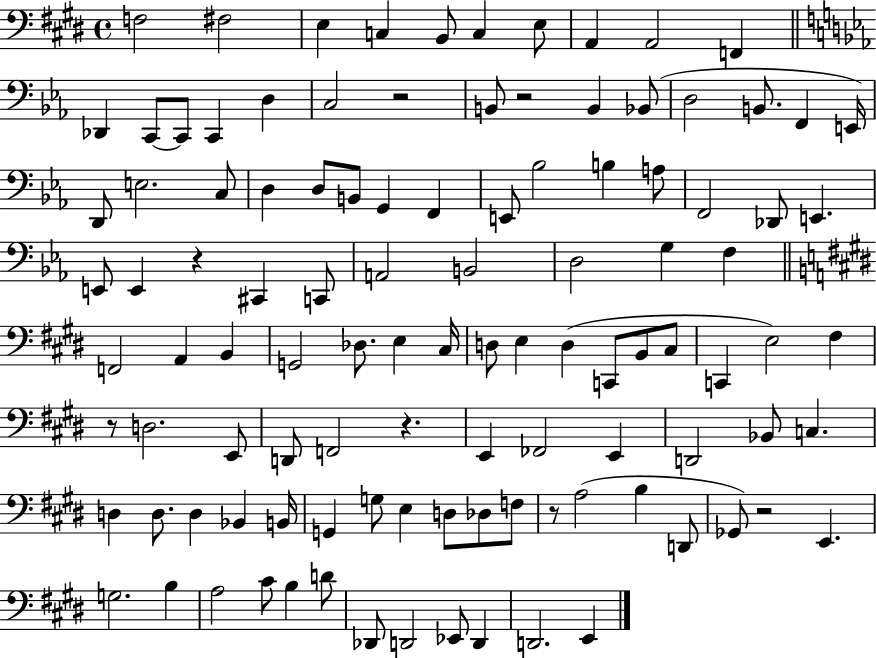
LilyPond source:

{
  \clef bass
  \time 4/4
  \defaultTimeSignature
  \key e \major
  f2 fis2 | e4 c4 b,8 c4 e8 | a,4 a,2 f,4 | \bar "||" \break \key c \minor des,4 c,8~ c,8 c,4 d4 | c2 r2 | b,8 r2 b,4 bes,8( | d2 b,8. f,4 e,16) | \break d,8 e2. c8 | d4 d8 b,8 g,4 f,4 | e,8 bes2 b4 a8 | f,2 des,8 e,4. | \break e,8 e,4 r4 cis,4 c,8 | a,2 b,2 | d2 g4 f4 | \bar "||" \break \key e \major f,2 a,4 b,4 | g,2 des8. e4 cis16 | d8 e4 d4( c,8 b,8 cis8 | c,4 e2) fis4 | \break r8 d2. e,8 | d,8 f,2 r4. | e,4 fes,2 e,4 | d,2 bes,8 c4. | \break d4 d8. d4 bes,4 b,16 | g,4 g8 e4 d8 des8 f8 | r8 a2( b4 d,8 | ges,8) r2 e,4. | \break g2. b4 | a2 cis'8 b4 d'8 | des,8 d,2 ees,8 d,4 | d,2. e,4 | \break \bar "|."
}